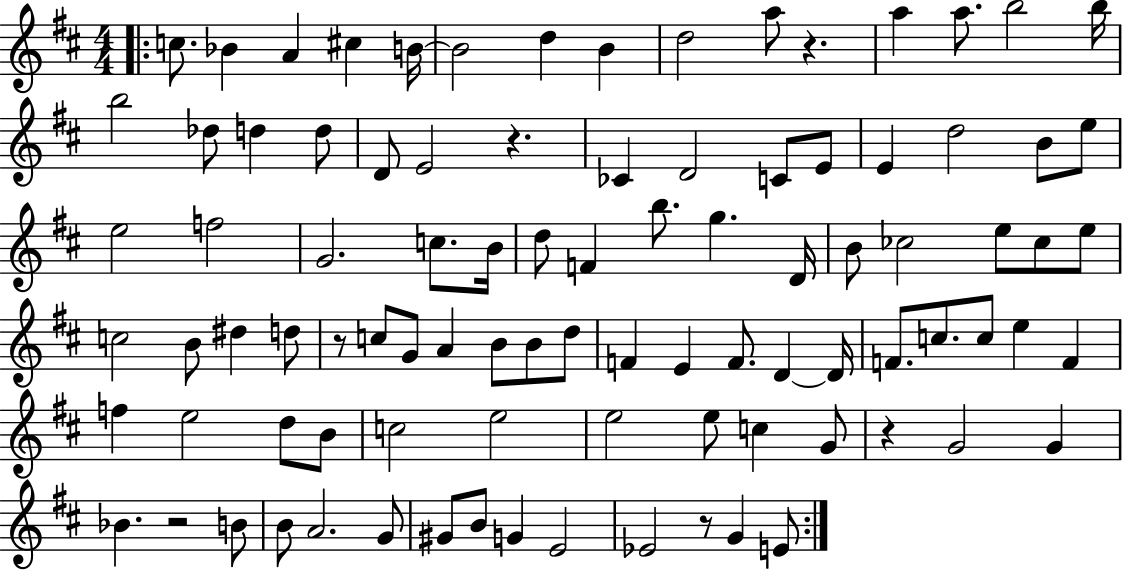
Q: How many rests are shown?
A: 6